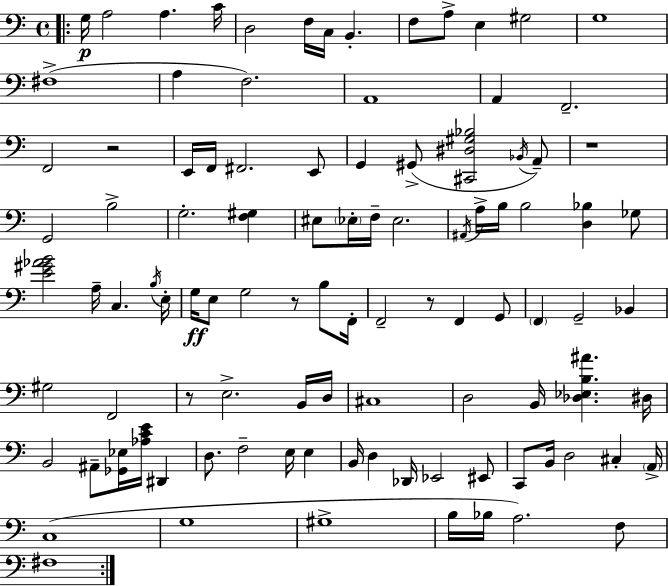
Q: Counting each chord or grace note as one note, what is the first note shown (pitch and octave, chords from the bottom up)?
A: G3